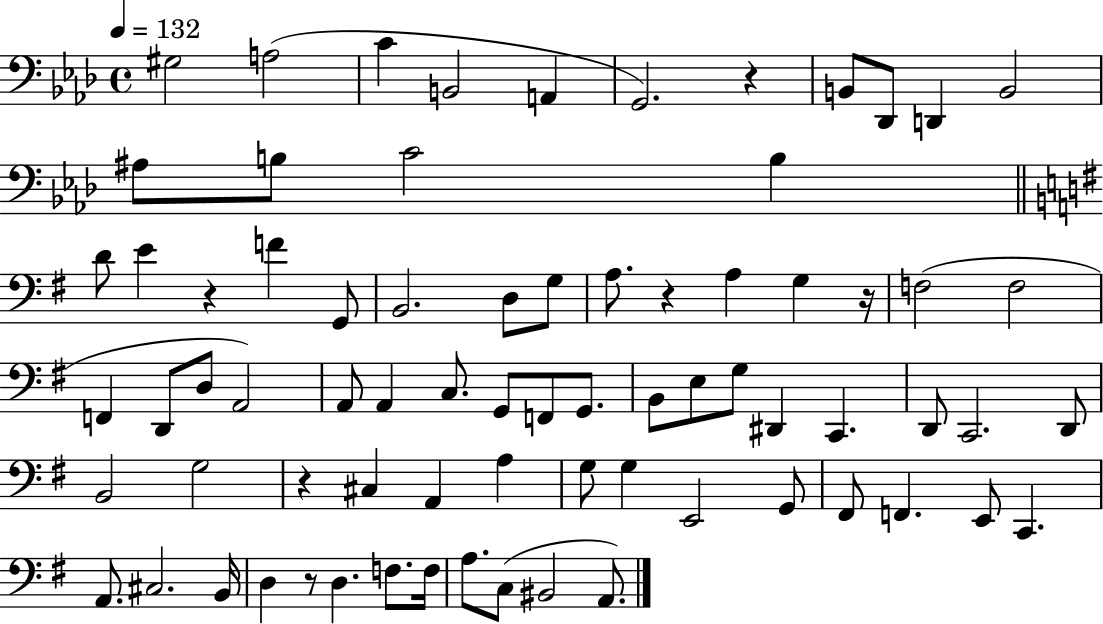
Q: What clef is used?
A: bass